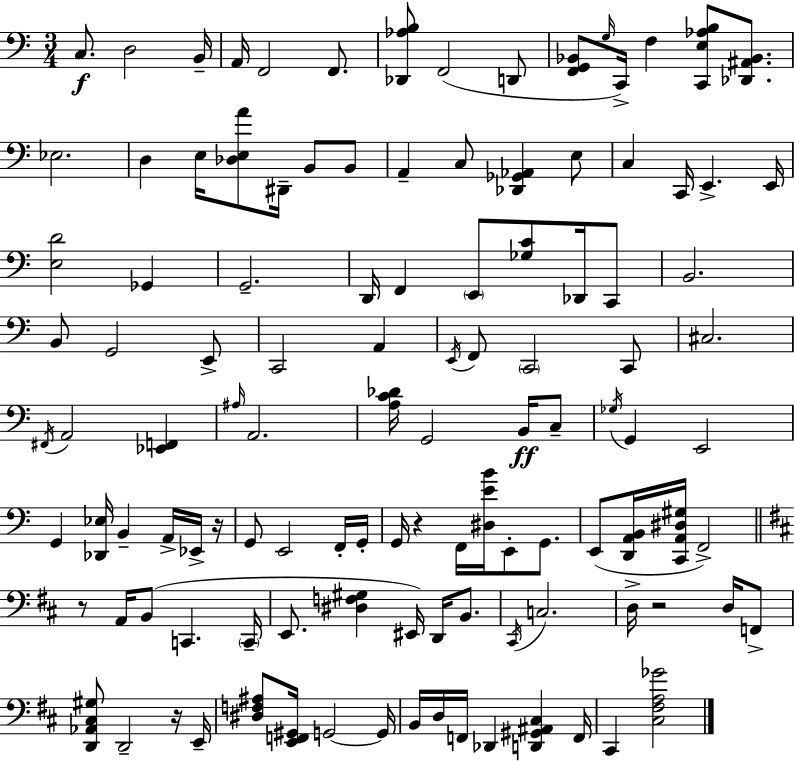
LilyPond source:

{
  \clef bass
  \numericTimeSignature
  \time 3/4
  \key a \minor
  c8.\f d2 b,16-- | a,16 f,2 f,8. | <des, aes b>8 f,2( d,8 | <f, g, bes,>8 \grace { g16 } c,16->) f4 <c, e aes b>8 <des, ais, bes,>8. | \break ees2. | d4 e16 <des e a'>8 dis,16-- b,8 b,8 | a,4-- c8 <des, ges, aes,>4 e8 | c4 c,16 e,4.-> e,16 | \break <e d'>2 ges,4 | g,2.-- | d,16 f,4 \parenthesize e,8 <ges c'>8 des,16 c,8 | b,2. | \break b,8 g,2 e,8-> | c,2 a,4 | \acciaccatura { e,16 } f,8 \parenthesize c,2 c,8 | cis2. | \break \acciaccatura { fis,16 } a,2 <ees, f,>4 | \grace { ais16 } a,2. | <a c' des'>16 g,2 b,16\ff c8-- | \acciaccatura { ges16 } g,4 e,2 | \break g,4 <des, ees>16 b,4-- a,16-> ees,16-> r16 | g,8 e,2 f,16-. g,16-. | g,16 r4 f,16 <dis e' b'>16 e,8-. g,8. | e,8( <d, a, b,>16 <c, a, dis gis>16 f,2->) | \break \bar "||" \break \key d \major r8 a,16 b,8( c,4. \parenthesize c,16-- | e,8. <dis f gis>4 eis,16) d,16 b,8. | \acciaccatura { cis,16 } c2. | d16-> r2 d16 f,8-> | \break <d, aes, cis gis>8 d,2-- r16 e,16-- | <dis f ais>8 <e, f, gis,>16 g,2~ g,16 | b,16 d16 f,16 des,4 <d, gis, ais, cis>4 f,16 | cis,4 <cis fis a ges'>2 | \break \bar "|."
}